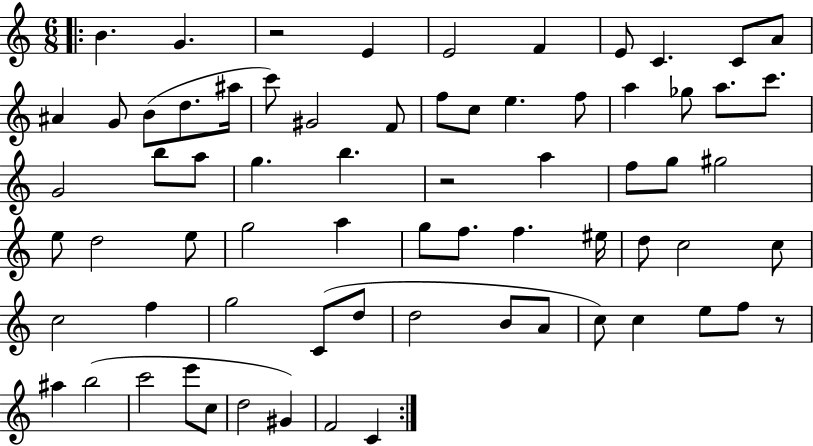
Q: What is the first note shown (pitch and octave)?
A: B4